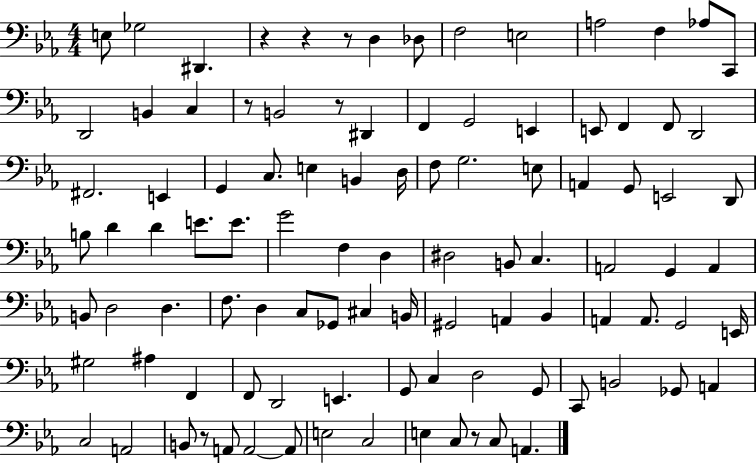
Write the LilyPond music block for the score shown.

{
  \clef bass
  \numericTimeSignature
  \time 4/4
  \key ees \major
  e8 ges2 dis,4. | r4 r4 r8 d4 des8 | f2 e2 | a2 f4 aes8 c,8 | \break d,2 b,4 c4 | r8 b,2 r8 dis,4 | f,4 g,2 e,4 | e,8 f,4 f,8 d,2 | \break fis,2. e,4 | g,4 c8. e4 b,4 d16 | f8 g2. e8 | a,4 g,8 e,2 d,8 | \break b8 d'4 d'4 e'8. e'8. | g'2 f4 d4 | dis2 b,8 c4. | a,2 g,4 a,4 | \break b,8 d2 d4. | f8. d4 c8 ges,8 cis4 b,16 | gis,2 a,4 bes,4 | a,4 a,8. g,2 e,16 | \break gis2 ais4 f,4 | f,8 d,2 e,4. | g,8 c4 d2 g,8 | c,8 b,2 ges,8 a,4 | \break c2 a,2 | b,8 r8 a,8 a,2~ a,8 | e2 c2 | e4 c8 r8 c8 a,4. | \break \bar "|."
}